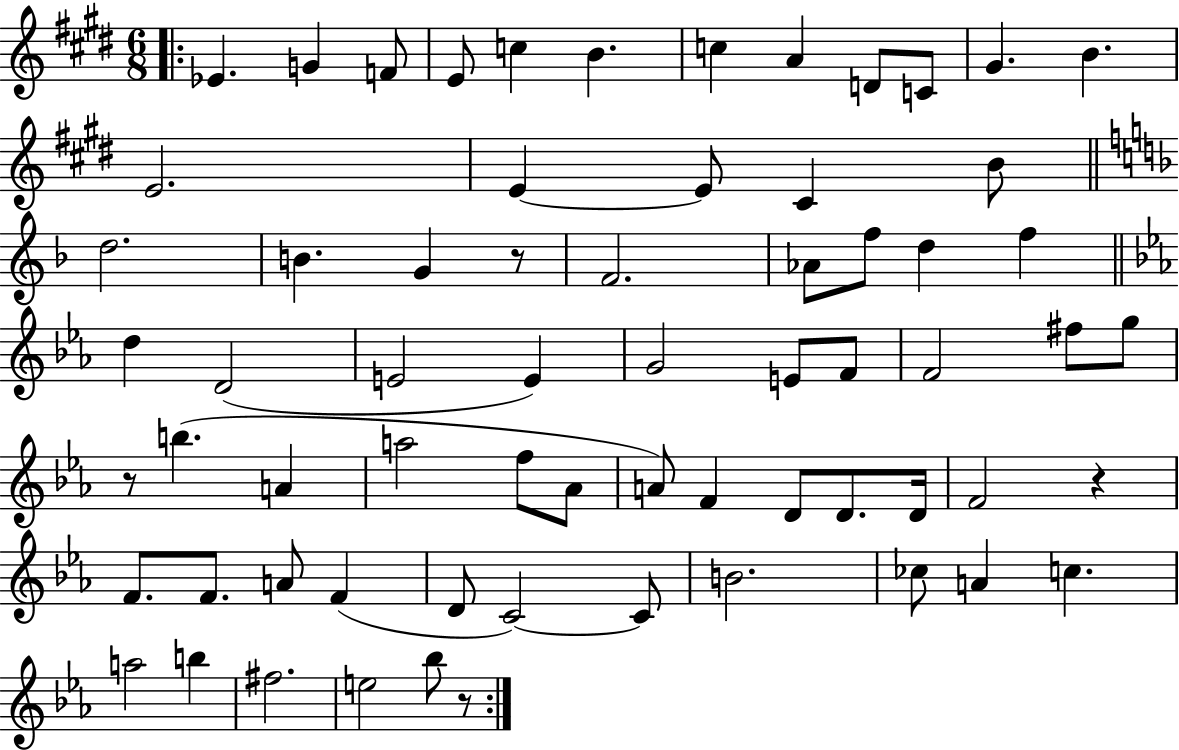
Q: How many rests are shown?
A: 4